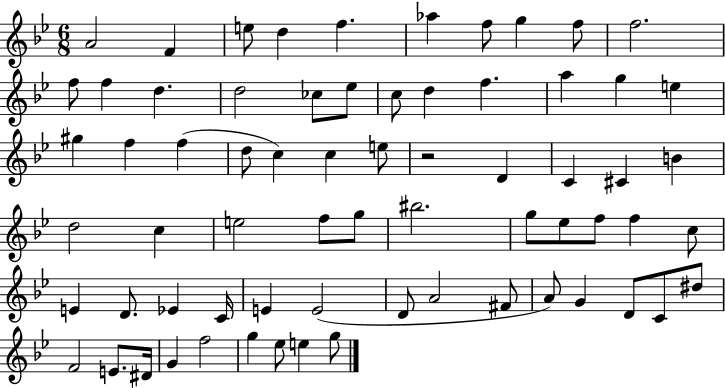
{
  \clef treble
  \numericTimeSignature
  \time 6/8
  \key bes \major
  a'2 f'4 | e''8 d''4 f''4. | aes''4 f''8 g''4 f''8 | f''2. | \break f''8 f''4 d''4. | d''2 ces''8 ees''8 | c''8 d''4 f''4. | a''4 g''4 e''4 | \break gis''4 f''4 f''4( | d''8 c''4) c''4 e''8 | r2 d'4 | c'4 cis'4 b'4 | \break d''2 c''4 | e''2 f''8 g''8 | bis''2. | g''8 ees''8 f''8 f''4 c''8 | \break e'4 d'8. ees'4 c'16 | e'4 e'2( | d'8 a'2 fis'8 | a'8) g'4 d'8 c'8 dis''8 | \break f'2 e'8. dis'16 | g'4 f''2 | g''4 ees''8 e''4 g''8 | \bar "|."
}